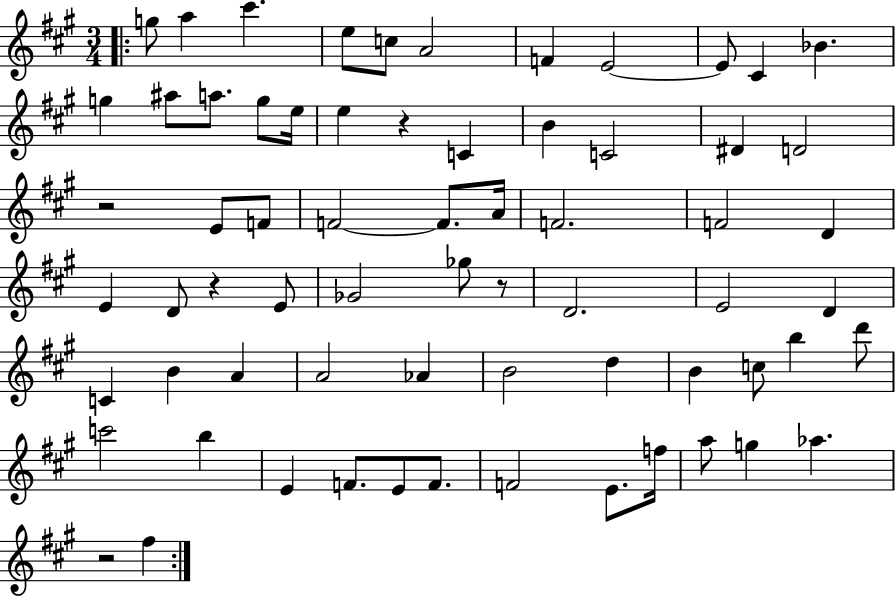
G5/e A5/q C#6/q. E5/e C5/e A4/h F4/q E4/h E4/e C#4/q Bb4/q. G5/q A#5/e A5/e. G5/e E5/s E5/q R/q C4/q B4/q C4/h D#4/q D4/h R/h E4/e F4/e F4/h F4/e. A4/s F4/h. F4/h D4/q E4/q D4/e R/q E4/e Gb4/h Gb5/e R/e D4/h. E4/h D4/q C4/q B4/q A4/q A4/h Ab4/q B4/h D5/q B4/q C5/e B5/q D6/e C6/h B5/q E4/q F4/e. E4/e F4/e. F4/h E4/e. F5/s A5/e G5/q Ab5/q. R/h F#5/q